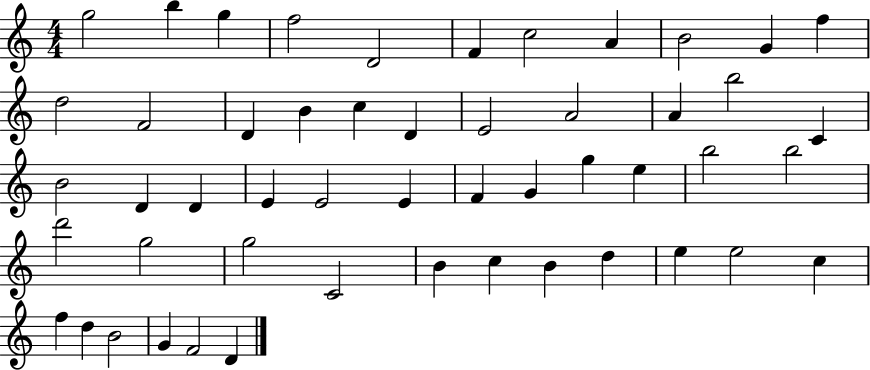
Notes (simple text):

G5/h B5/q G5/q F5/h D4/h F4/q C5/h A4/q B4/h G4/q F5/q D5/h F4/h D4/q B4/q C5/q D4/q E4/h A4/h A4/q B5/h C4/q B4/h D4/q D4/q E4/q E4/h E4/q F4/q G4/q G5/q E5/q B5/h B5/h D6/h G5/h G5/h C4/h B4/q C5/q B4/q D5/q E5/q E5/h C5/q F5/q D5/q B4/h G4/q F4/h D4/q